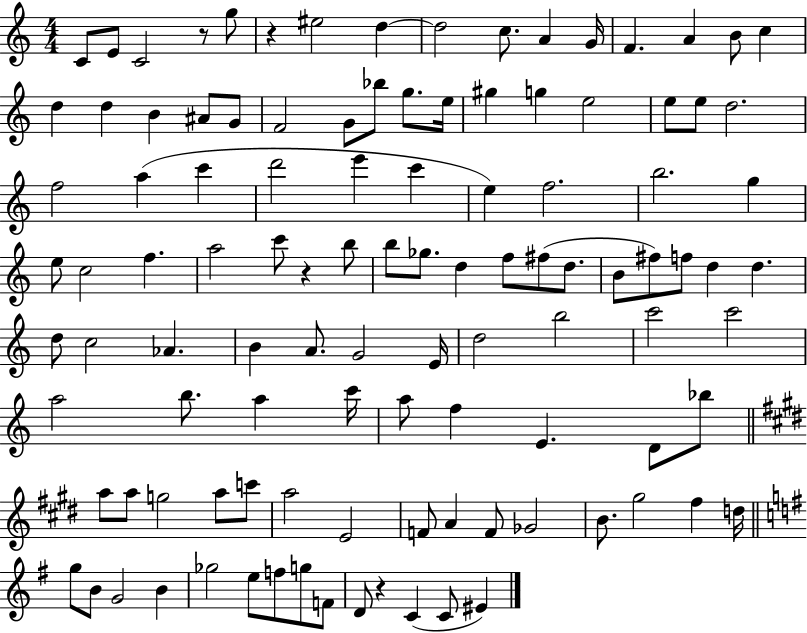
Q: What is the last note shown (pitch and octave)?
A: E#4